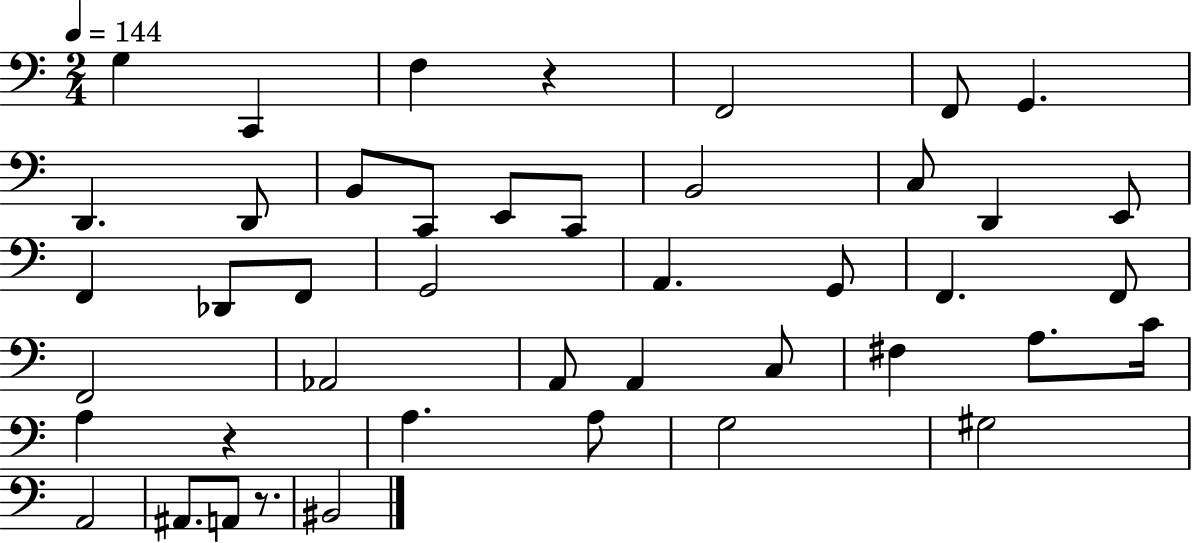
G3/q C2/q F3/q R/q F2/h F2/e G2/q. D2/q. D2/e B2/e C2/e E2/e C2/e B2/h C3/e D2/q E2/e F2/q Db2/e F2/e G2/h A2/q. G2/e F2/q. F2/e F2/h Ab2/h A2/e A2/q C3/e F#3/q A3/e. C4/s A3/q R/q A3/q. A3/e G3/h G#3/h A2/h A#2/e. A2/e R/e. B#2/h